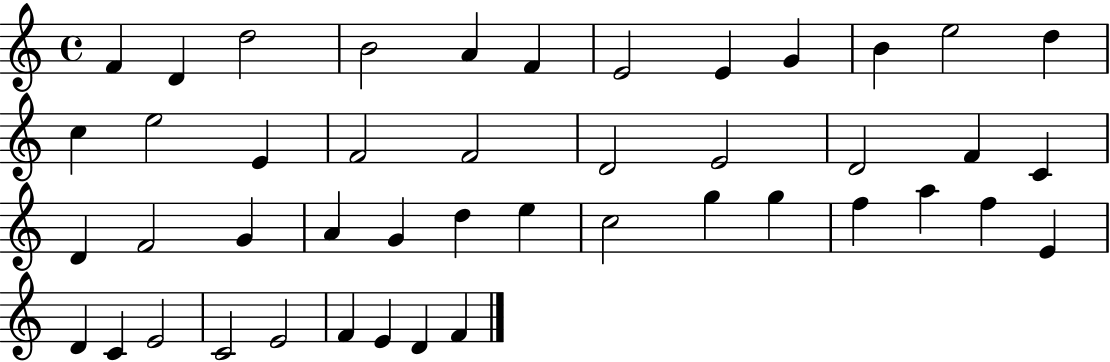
X:1
T:
M:C
L:1/8
K:C
F2 D2 d4 | B4 A2 F2 | E4 E2 G2 | B2 e4 d2 |
c2 e4 E2 | F4 F4 | D4 E4 | D4 F2 C2 |
D2 F4 G2 | A2 G2 d2 e2 | c4 g2 g2 | f2 a2 f2 E2 |
D2 C2 E4 | C4 E4 | F2 E2 D2 F2 |]